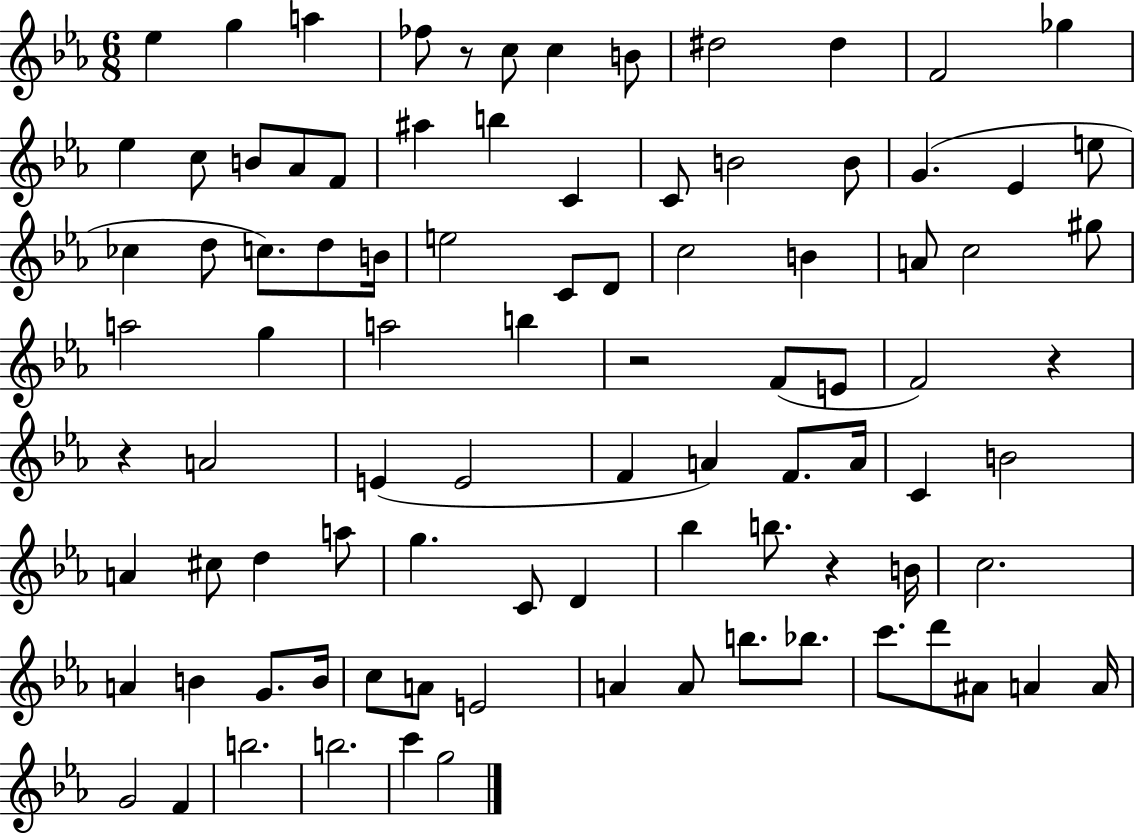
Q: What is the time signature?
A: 6/8